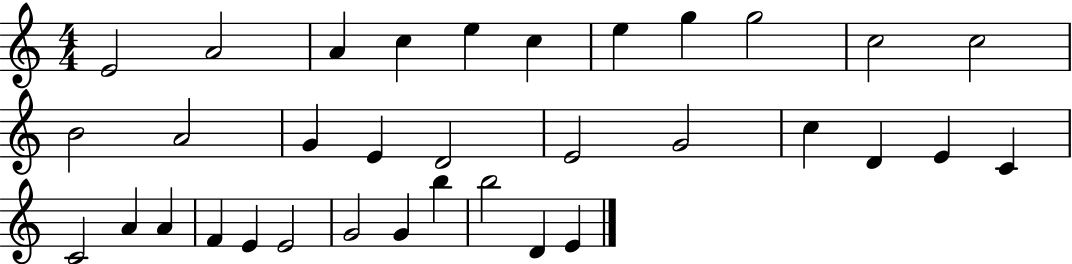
X:1
T:
M:4/4
L:1/8
K:C
E4 A4 | A2 c2 e2 c2 | e2 g2 g4 | c4 c4 |
B4 A4 | G2 E2 D4 | E4 G4 | c2 D2 E2 C2 |
C4 A2 A2 | F2 E2 E4 | G4 G2 b2 | b4 D2 E2 |]